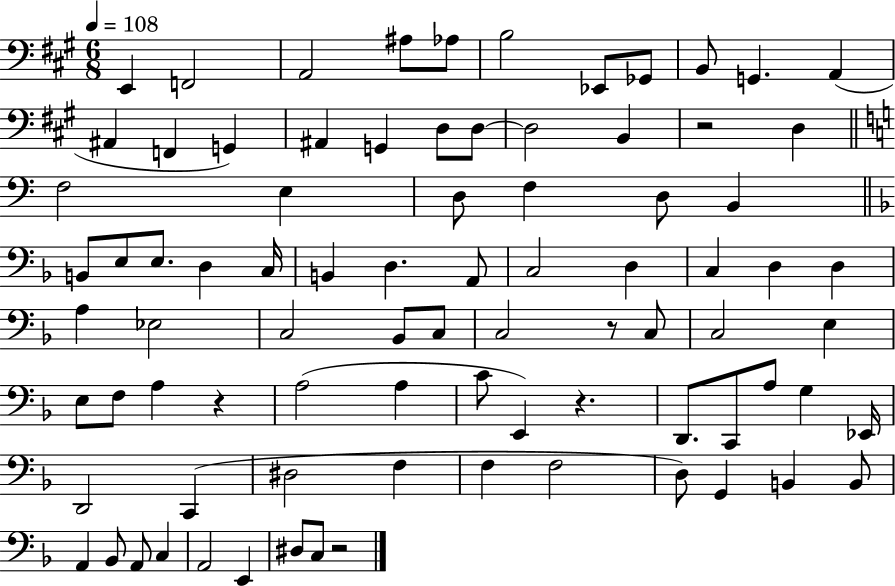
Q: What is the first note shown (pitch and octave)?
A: E2